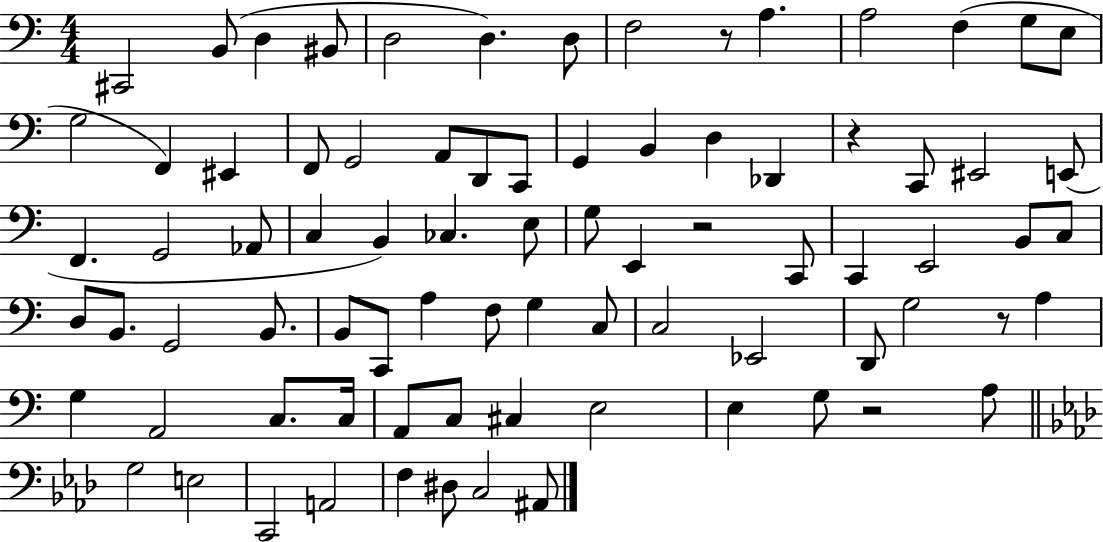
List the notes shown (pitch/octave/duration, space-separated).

C#2/h B2/e D3/q B#2/e D3/h D3/q. D3/e F3/h R/e A3/q. A3/h F3/q G3/e E3/e G3/h F2/q E#2/q F2/e G2/h A2/e D2/e C2/e G2/q B2/q D3/q Db2/q R/q C2/e E#2/h E2/e F2/q. G2/h Ab2/e C3/q B2/q Cb3/q. E3/e G3/e E2/q R/h C2/e C2/q E2/h B2/e C3/e D3/e B2/e. G2/h B2/e. B2/e C2/e A3/q F3/e G3/q C3/e C3/h Eb2/h D2/e G3/h R/e A3/q G3/q A2/h C3/e. C3/s A2/e C3/e C#3/q E3/h E3/q G3/e R/h A3/e G3/h E3/h C2/h A2/h F3/q D#3/e C3/h A#2/e